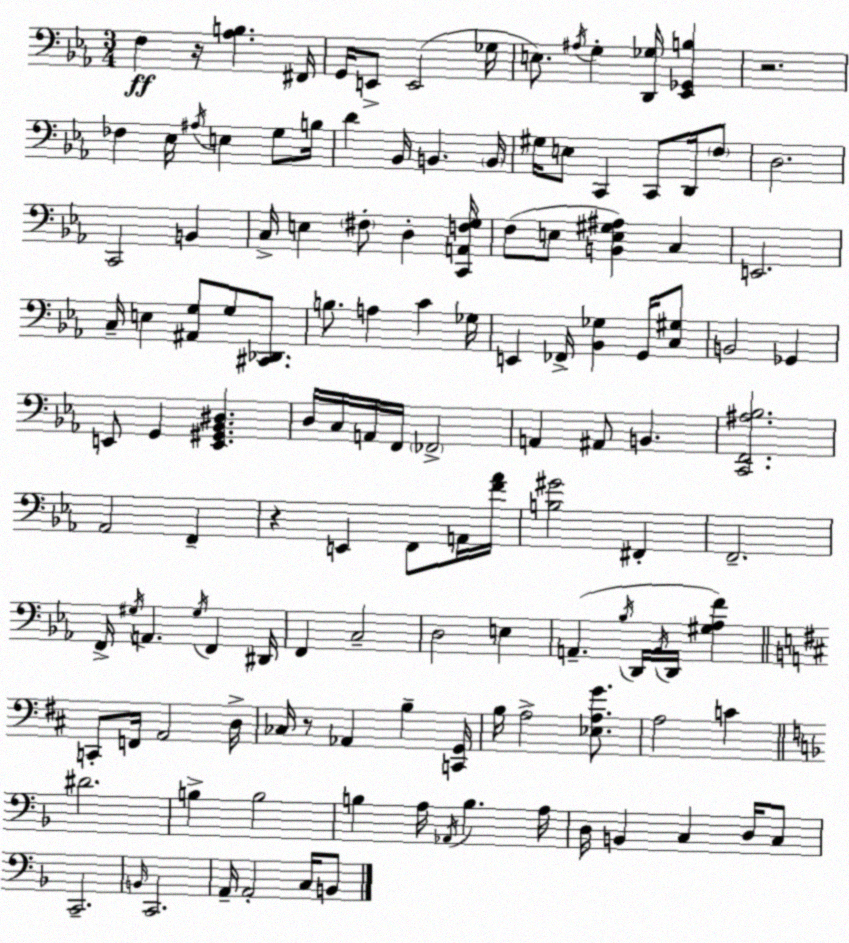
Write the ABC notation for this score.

X:1
T:
M:3/4
L:1/8
K:Eb clef=bass
!ff!F,2 z/2 [A,=B,]3 ^F,,/2 | G,,/2 !accent!=E,, (=E,,4 _G,/2 | =E,3/2) {/^A,/2} .G,2 [D,,_G,]/2 [_E,,_G,,=B,]2 | z6 |
_F,2 E,/2 {/^A,/2} =E,2 G, =B,/2 | D2 B,,/2 =B,,3 =B,,/2 | ^G,/2 =E, C,,2 C,, D,,/2 F, | D,6 |
C,,4 =B,,2 | !accent!C,/2 =E,2 .^F, .D,2 [C,,=A,,=F,G,]/2 | (F, =E, [=B,,=E,^G,^A,]2) C,2 | =E,,6 |
!tenuto!C,/2 =E,2 [^A,,G,] G, [^C,,_D,,]3/2 | =B,3/2 =A,2 C2 _G,/2 | =E,,2 !accent!_F,,/2 [B,,_G,]2 =G,,/2 [C,^G,] | =B,,4 _G,,2 |
=E,, G,,2 [=E,,^G,,B,,^D,]3 | D,/2 C,/2 =A,,/2 F,,/2 !accent!_F,,4 | =A,,2 ^A,, =B,,3 | [C,,F,,^A,B,]6 |
A,,4 !tenuto!F,,2 | z2 =E,,2 F,, =A,,/2 [F_A]/2 | [=B,^G]4 .^F,,2 | !tenuto!F,,6 |
!accent!F,,/2 {/^G,/2} =A,,3 {/^G,/2} F,,2 ^D,,/2 | F,,2 !tenuto!C,4 | D,4 =E,2 | (!tenuto!=A,,3 {/B,/2} D,,/2 {/B,,/2} D,,/2 [^G,_A,F]2) ||
K:D clef=bass
.=C,, =F,,/2 A,,4 !accent!D,/2 | _C,/2 z _A,,2 !tenuto!B,2 [=C,,G,,]/2 | B,/2 !accent!A,4 [_E,A,G]3/2 | A,4 =C2 ||
K:F clef=bass
^D6 | !accent!=B,2 =B,4 | =B,2 A,/2 {/_A,,/2} =B,3 =A,/2 | D,/2 =B,,2 C,2 D,/2 C, |
!tenuto!C,,6 | {=B,,/2} C,,6 | !tenuto!A,,/2 .A,,4 C,/2 =B,, |]